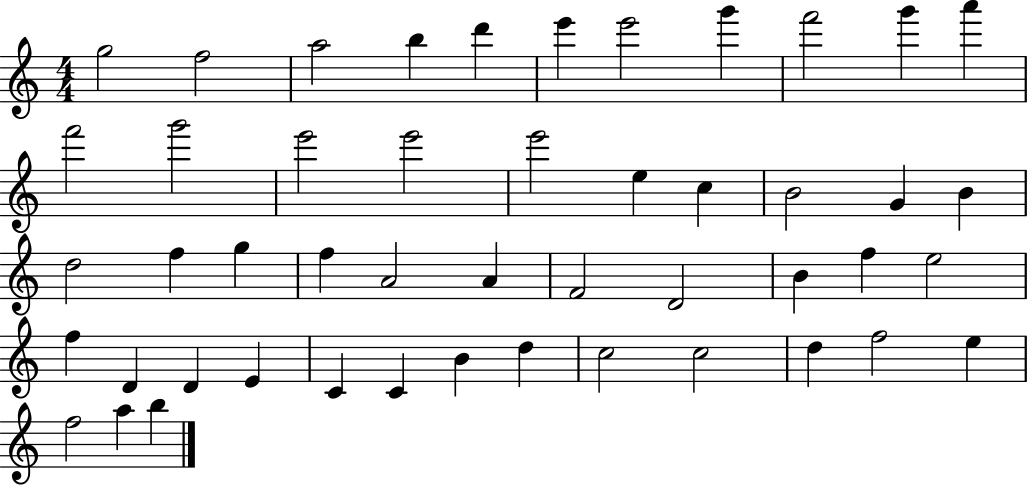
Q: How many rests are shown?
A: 0